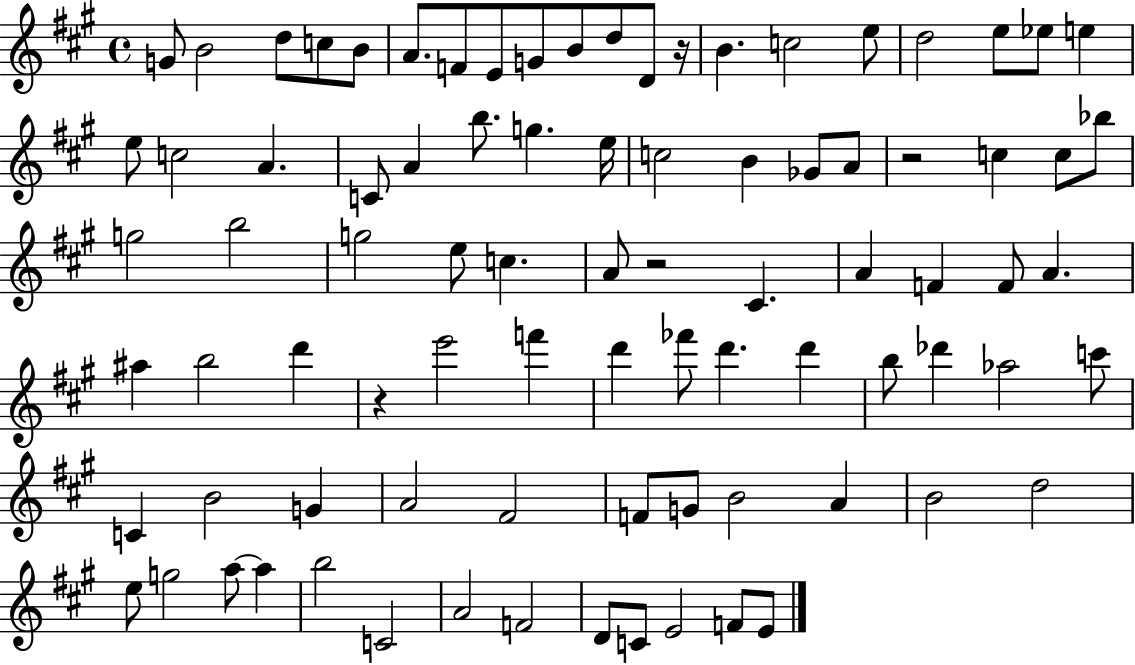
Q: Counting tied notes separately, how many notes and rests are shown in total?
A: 86